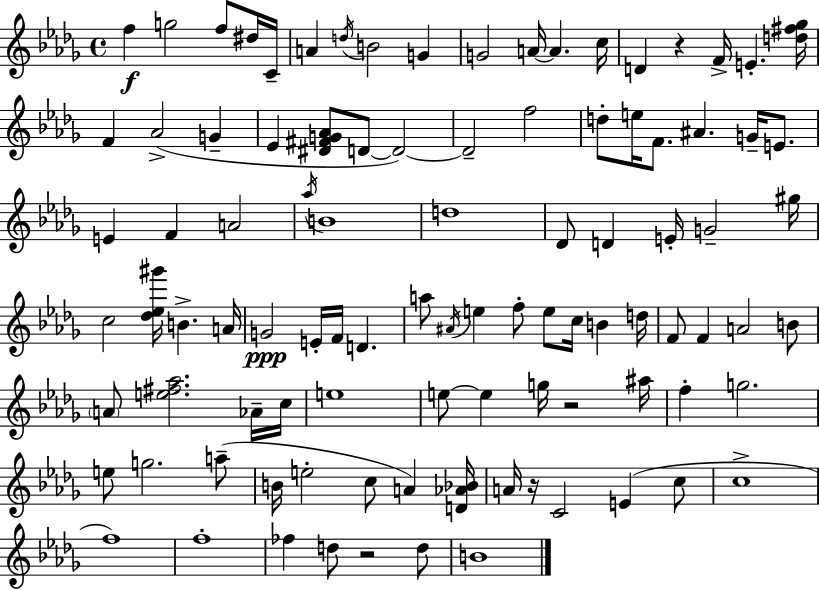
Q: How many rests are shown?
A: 4